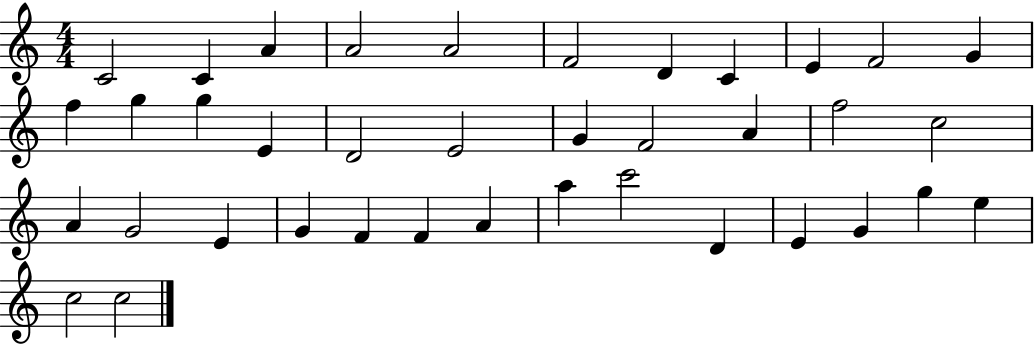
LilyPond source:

{
  \clef treble
  \numericTimeSignature
  \time 4/4
  \key c \major
  c'2 c'4 a'4 | a'2 a'2 | f'2 d'4 c'4 | e'4 f'2 g'4 | \break f''4 g''4 g''4 e'4 | d'2 e'2 | g'4 f'2 a'4 | f''2 c''2 | \break a'4 g'2 e'4 | g'4 f'4 f'4 a'4 | a''4 c'''2 d'4 | e'4 g'4 g''4 e''4 | \break c''2 c''2 | \bar "|."
}